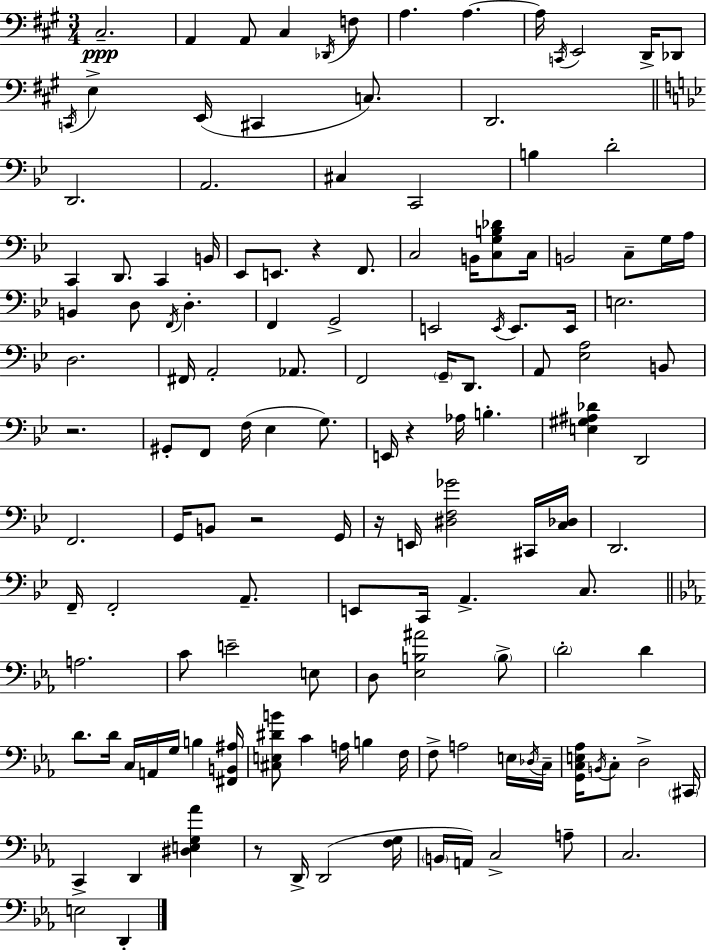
{
  \clef bass
  \numericTimeSignature
  \time 3/4
  \key a \major
  cis2.--\ppp | a,4 a,8 cis4 \acciaccatura { des,16 } f8 | a4. a4.~ | a16 \acciaccatura { c,16 } e,2 d,16-> des,8 | \break \acciaccatura { c,16 } e4-> e,16( cis,4 c8.) | d,2. | \bar "||" \break \key g \minor d,2. | a,2. | cis4 c,2 | b4 d'2-. | \break c,4 d,8. c,4 b,16 | ees,8 e,8. r4 f,8. | c2 b,16 <c g b des'>8 c16 | b,2 c8-- g16 a16 | \break b,4 d8 \acciaccatura { f,16 } d4.-. | f,4 g,2-> | e,2 \acciaccatura { e,16 } e,8. e,16 | e2. | \break d2. | fis,16 a,2-. aes,8. | f,2 \parenthesize g,16-- d,8. | a,8 <ees a>2 b,8 | \break r2. | gis,8-. f,8 f16( ees4 g8.) | e,16 r4 aes16 b4.-. | <e gis ais des'>4 d,2 | \break f,2. | g,16 b,8 r2 g,16 | r16 e,16 <dis f ges'>2 cis,16 <c des>16 | d,2. | \break f,16-- f,2-. a,8.-- | e,8 c,16 a,4.-> c8. | \bar "||" \break \key ees \major a2. | c'8 e'2-- e8 | d8 <ees b ais'>2 \parenthesize b8-> | \parenthesize d'2-. d'4 | \break d'8. d'16 c16 a,16 g16 b4 <fis, b, ais>16 | <cis e dis' b'>8 c'4 a16 b4 f16 | f8-> a2 e16 \acciaccatura { des16 } c16-- | <g, c e aes>16 \acciaccatura { b,16 } c8-. d2-> \parenthesize cis,16 | \break c,4-> d,4 <dis e g aes'>4 | r8 d,16-> d,2( <f g>16 | \parenthesize b,16 a,16) c2-> a8-- | c2. | \break e2 d,4-. | \bar "|."
}